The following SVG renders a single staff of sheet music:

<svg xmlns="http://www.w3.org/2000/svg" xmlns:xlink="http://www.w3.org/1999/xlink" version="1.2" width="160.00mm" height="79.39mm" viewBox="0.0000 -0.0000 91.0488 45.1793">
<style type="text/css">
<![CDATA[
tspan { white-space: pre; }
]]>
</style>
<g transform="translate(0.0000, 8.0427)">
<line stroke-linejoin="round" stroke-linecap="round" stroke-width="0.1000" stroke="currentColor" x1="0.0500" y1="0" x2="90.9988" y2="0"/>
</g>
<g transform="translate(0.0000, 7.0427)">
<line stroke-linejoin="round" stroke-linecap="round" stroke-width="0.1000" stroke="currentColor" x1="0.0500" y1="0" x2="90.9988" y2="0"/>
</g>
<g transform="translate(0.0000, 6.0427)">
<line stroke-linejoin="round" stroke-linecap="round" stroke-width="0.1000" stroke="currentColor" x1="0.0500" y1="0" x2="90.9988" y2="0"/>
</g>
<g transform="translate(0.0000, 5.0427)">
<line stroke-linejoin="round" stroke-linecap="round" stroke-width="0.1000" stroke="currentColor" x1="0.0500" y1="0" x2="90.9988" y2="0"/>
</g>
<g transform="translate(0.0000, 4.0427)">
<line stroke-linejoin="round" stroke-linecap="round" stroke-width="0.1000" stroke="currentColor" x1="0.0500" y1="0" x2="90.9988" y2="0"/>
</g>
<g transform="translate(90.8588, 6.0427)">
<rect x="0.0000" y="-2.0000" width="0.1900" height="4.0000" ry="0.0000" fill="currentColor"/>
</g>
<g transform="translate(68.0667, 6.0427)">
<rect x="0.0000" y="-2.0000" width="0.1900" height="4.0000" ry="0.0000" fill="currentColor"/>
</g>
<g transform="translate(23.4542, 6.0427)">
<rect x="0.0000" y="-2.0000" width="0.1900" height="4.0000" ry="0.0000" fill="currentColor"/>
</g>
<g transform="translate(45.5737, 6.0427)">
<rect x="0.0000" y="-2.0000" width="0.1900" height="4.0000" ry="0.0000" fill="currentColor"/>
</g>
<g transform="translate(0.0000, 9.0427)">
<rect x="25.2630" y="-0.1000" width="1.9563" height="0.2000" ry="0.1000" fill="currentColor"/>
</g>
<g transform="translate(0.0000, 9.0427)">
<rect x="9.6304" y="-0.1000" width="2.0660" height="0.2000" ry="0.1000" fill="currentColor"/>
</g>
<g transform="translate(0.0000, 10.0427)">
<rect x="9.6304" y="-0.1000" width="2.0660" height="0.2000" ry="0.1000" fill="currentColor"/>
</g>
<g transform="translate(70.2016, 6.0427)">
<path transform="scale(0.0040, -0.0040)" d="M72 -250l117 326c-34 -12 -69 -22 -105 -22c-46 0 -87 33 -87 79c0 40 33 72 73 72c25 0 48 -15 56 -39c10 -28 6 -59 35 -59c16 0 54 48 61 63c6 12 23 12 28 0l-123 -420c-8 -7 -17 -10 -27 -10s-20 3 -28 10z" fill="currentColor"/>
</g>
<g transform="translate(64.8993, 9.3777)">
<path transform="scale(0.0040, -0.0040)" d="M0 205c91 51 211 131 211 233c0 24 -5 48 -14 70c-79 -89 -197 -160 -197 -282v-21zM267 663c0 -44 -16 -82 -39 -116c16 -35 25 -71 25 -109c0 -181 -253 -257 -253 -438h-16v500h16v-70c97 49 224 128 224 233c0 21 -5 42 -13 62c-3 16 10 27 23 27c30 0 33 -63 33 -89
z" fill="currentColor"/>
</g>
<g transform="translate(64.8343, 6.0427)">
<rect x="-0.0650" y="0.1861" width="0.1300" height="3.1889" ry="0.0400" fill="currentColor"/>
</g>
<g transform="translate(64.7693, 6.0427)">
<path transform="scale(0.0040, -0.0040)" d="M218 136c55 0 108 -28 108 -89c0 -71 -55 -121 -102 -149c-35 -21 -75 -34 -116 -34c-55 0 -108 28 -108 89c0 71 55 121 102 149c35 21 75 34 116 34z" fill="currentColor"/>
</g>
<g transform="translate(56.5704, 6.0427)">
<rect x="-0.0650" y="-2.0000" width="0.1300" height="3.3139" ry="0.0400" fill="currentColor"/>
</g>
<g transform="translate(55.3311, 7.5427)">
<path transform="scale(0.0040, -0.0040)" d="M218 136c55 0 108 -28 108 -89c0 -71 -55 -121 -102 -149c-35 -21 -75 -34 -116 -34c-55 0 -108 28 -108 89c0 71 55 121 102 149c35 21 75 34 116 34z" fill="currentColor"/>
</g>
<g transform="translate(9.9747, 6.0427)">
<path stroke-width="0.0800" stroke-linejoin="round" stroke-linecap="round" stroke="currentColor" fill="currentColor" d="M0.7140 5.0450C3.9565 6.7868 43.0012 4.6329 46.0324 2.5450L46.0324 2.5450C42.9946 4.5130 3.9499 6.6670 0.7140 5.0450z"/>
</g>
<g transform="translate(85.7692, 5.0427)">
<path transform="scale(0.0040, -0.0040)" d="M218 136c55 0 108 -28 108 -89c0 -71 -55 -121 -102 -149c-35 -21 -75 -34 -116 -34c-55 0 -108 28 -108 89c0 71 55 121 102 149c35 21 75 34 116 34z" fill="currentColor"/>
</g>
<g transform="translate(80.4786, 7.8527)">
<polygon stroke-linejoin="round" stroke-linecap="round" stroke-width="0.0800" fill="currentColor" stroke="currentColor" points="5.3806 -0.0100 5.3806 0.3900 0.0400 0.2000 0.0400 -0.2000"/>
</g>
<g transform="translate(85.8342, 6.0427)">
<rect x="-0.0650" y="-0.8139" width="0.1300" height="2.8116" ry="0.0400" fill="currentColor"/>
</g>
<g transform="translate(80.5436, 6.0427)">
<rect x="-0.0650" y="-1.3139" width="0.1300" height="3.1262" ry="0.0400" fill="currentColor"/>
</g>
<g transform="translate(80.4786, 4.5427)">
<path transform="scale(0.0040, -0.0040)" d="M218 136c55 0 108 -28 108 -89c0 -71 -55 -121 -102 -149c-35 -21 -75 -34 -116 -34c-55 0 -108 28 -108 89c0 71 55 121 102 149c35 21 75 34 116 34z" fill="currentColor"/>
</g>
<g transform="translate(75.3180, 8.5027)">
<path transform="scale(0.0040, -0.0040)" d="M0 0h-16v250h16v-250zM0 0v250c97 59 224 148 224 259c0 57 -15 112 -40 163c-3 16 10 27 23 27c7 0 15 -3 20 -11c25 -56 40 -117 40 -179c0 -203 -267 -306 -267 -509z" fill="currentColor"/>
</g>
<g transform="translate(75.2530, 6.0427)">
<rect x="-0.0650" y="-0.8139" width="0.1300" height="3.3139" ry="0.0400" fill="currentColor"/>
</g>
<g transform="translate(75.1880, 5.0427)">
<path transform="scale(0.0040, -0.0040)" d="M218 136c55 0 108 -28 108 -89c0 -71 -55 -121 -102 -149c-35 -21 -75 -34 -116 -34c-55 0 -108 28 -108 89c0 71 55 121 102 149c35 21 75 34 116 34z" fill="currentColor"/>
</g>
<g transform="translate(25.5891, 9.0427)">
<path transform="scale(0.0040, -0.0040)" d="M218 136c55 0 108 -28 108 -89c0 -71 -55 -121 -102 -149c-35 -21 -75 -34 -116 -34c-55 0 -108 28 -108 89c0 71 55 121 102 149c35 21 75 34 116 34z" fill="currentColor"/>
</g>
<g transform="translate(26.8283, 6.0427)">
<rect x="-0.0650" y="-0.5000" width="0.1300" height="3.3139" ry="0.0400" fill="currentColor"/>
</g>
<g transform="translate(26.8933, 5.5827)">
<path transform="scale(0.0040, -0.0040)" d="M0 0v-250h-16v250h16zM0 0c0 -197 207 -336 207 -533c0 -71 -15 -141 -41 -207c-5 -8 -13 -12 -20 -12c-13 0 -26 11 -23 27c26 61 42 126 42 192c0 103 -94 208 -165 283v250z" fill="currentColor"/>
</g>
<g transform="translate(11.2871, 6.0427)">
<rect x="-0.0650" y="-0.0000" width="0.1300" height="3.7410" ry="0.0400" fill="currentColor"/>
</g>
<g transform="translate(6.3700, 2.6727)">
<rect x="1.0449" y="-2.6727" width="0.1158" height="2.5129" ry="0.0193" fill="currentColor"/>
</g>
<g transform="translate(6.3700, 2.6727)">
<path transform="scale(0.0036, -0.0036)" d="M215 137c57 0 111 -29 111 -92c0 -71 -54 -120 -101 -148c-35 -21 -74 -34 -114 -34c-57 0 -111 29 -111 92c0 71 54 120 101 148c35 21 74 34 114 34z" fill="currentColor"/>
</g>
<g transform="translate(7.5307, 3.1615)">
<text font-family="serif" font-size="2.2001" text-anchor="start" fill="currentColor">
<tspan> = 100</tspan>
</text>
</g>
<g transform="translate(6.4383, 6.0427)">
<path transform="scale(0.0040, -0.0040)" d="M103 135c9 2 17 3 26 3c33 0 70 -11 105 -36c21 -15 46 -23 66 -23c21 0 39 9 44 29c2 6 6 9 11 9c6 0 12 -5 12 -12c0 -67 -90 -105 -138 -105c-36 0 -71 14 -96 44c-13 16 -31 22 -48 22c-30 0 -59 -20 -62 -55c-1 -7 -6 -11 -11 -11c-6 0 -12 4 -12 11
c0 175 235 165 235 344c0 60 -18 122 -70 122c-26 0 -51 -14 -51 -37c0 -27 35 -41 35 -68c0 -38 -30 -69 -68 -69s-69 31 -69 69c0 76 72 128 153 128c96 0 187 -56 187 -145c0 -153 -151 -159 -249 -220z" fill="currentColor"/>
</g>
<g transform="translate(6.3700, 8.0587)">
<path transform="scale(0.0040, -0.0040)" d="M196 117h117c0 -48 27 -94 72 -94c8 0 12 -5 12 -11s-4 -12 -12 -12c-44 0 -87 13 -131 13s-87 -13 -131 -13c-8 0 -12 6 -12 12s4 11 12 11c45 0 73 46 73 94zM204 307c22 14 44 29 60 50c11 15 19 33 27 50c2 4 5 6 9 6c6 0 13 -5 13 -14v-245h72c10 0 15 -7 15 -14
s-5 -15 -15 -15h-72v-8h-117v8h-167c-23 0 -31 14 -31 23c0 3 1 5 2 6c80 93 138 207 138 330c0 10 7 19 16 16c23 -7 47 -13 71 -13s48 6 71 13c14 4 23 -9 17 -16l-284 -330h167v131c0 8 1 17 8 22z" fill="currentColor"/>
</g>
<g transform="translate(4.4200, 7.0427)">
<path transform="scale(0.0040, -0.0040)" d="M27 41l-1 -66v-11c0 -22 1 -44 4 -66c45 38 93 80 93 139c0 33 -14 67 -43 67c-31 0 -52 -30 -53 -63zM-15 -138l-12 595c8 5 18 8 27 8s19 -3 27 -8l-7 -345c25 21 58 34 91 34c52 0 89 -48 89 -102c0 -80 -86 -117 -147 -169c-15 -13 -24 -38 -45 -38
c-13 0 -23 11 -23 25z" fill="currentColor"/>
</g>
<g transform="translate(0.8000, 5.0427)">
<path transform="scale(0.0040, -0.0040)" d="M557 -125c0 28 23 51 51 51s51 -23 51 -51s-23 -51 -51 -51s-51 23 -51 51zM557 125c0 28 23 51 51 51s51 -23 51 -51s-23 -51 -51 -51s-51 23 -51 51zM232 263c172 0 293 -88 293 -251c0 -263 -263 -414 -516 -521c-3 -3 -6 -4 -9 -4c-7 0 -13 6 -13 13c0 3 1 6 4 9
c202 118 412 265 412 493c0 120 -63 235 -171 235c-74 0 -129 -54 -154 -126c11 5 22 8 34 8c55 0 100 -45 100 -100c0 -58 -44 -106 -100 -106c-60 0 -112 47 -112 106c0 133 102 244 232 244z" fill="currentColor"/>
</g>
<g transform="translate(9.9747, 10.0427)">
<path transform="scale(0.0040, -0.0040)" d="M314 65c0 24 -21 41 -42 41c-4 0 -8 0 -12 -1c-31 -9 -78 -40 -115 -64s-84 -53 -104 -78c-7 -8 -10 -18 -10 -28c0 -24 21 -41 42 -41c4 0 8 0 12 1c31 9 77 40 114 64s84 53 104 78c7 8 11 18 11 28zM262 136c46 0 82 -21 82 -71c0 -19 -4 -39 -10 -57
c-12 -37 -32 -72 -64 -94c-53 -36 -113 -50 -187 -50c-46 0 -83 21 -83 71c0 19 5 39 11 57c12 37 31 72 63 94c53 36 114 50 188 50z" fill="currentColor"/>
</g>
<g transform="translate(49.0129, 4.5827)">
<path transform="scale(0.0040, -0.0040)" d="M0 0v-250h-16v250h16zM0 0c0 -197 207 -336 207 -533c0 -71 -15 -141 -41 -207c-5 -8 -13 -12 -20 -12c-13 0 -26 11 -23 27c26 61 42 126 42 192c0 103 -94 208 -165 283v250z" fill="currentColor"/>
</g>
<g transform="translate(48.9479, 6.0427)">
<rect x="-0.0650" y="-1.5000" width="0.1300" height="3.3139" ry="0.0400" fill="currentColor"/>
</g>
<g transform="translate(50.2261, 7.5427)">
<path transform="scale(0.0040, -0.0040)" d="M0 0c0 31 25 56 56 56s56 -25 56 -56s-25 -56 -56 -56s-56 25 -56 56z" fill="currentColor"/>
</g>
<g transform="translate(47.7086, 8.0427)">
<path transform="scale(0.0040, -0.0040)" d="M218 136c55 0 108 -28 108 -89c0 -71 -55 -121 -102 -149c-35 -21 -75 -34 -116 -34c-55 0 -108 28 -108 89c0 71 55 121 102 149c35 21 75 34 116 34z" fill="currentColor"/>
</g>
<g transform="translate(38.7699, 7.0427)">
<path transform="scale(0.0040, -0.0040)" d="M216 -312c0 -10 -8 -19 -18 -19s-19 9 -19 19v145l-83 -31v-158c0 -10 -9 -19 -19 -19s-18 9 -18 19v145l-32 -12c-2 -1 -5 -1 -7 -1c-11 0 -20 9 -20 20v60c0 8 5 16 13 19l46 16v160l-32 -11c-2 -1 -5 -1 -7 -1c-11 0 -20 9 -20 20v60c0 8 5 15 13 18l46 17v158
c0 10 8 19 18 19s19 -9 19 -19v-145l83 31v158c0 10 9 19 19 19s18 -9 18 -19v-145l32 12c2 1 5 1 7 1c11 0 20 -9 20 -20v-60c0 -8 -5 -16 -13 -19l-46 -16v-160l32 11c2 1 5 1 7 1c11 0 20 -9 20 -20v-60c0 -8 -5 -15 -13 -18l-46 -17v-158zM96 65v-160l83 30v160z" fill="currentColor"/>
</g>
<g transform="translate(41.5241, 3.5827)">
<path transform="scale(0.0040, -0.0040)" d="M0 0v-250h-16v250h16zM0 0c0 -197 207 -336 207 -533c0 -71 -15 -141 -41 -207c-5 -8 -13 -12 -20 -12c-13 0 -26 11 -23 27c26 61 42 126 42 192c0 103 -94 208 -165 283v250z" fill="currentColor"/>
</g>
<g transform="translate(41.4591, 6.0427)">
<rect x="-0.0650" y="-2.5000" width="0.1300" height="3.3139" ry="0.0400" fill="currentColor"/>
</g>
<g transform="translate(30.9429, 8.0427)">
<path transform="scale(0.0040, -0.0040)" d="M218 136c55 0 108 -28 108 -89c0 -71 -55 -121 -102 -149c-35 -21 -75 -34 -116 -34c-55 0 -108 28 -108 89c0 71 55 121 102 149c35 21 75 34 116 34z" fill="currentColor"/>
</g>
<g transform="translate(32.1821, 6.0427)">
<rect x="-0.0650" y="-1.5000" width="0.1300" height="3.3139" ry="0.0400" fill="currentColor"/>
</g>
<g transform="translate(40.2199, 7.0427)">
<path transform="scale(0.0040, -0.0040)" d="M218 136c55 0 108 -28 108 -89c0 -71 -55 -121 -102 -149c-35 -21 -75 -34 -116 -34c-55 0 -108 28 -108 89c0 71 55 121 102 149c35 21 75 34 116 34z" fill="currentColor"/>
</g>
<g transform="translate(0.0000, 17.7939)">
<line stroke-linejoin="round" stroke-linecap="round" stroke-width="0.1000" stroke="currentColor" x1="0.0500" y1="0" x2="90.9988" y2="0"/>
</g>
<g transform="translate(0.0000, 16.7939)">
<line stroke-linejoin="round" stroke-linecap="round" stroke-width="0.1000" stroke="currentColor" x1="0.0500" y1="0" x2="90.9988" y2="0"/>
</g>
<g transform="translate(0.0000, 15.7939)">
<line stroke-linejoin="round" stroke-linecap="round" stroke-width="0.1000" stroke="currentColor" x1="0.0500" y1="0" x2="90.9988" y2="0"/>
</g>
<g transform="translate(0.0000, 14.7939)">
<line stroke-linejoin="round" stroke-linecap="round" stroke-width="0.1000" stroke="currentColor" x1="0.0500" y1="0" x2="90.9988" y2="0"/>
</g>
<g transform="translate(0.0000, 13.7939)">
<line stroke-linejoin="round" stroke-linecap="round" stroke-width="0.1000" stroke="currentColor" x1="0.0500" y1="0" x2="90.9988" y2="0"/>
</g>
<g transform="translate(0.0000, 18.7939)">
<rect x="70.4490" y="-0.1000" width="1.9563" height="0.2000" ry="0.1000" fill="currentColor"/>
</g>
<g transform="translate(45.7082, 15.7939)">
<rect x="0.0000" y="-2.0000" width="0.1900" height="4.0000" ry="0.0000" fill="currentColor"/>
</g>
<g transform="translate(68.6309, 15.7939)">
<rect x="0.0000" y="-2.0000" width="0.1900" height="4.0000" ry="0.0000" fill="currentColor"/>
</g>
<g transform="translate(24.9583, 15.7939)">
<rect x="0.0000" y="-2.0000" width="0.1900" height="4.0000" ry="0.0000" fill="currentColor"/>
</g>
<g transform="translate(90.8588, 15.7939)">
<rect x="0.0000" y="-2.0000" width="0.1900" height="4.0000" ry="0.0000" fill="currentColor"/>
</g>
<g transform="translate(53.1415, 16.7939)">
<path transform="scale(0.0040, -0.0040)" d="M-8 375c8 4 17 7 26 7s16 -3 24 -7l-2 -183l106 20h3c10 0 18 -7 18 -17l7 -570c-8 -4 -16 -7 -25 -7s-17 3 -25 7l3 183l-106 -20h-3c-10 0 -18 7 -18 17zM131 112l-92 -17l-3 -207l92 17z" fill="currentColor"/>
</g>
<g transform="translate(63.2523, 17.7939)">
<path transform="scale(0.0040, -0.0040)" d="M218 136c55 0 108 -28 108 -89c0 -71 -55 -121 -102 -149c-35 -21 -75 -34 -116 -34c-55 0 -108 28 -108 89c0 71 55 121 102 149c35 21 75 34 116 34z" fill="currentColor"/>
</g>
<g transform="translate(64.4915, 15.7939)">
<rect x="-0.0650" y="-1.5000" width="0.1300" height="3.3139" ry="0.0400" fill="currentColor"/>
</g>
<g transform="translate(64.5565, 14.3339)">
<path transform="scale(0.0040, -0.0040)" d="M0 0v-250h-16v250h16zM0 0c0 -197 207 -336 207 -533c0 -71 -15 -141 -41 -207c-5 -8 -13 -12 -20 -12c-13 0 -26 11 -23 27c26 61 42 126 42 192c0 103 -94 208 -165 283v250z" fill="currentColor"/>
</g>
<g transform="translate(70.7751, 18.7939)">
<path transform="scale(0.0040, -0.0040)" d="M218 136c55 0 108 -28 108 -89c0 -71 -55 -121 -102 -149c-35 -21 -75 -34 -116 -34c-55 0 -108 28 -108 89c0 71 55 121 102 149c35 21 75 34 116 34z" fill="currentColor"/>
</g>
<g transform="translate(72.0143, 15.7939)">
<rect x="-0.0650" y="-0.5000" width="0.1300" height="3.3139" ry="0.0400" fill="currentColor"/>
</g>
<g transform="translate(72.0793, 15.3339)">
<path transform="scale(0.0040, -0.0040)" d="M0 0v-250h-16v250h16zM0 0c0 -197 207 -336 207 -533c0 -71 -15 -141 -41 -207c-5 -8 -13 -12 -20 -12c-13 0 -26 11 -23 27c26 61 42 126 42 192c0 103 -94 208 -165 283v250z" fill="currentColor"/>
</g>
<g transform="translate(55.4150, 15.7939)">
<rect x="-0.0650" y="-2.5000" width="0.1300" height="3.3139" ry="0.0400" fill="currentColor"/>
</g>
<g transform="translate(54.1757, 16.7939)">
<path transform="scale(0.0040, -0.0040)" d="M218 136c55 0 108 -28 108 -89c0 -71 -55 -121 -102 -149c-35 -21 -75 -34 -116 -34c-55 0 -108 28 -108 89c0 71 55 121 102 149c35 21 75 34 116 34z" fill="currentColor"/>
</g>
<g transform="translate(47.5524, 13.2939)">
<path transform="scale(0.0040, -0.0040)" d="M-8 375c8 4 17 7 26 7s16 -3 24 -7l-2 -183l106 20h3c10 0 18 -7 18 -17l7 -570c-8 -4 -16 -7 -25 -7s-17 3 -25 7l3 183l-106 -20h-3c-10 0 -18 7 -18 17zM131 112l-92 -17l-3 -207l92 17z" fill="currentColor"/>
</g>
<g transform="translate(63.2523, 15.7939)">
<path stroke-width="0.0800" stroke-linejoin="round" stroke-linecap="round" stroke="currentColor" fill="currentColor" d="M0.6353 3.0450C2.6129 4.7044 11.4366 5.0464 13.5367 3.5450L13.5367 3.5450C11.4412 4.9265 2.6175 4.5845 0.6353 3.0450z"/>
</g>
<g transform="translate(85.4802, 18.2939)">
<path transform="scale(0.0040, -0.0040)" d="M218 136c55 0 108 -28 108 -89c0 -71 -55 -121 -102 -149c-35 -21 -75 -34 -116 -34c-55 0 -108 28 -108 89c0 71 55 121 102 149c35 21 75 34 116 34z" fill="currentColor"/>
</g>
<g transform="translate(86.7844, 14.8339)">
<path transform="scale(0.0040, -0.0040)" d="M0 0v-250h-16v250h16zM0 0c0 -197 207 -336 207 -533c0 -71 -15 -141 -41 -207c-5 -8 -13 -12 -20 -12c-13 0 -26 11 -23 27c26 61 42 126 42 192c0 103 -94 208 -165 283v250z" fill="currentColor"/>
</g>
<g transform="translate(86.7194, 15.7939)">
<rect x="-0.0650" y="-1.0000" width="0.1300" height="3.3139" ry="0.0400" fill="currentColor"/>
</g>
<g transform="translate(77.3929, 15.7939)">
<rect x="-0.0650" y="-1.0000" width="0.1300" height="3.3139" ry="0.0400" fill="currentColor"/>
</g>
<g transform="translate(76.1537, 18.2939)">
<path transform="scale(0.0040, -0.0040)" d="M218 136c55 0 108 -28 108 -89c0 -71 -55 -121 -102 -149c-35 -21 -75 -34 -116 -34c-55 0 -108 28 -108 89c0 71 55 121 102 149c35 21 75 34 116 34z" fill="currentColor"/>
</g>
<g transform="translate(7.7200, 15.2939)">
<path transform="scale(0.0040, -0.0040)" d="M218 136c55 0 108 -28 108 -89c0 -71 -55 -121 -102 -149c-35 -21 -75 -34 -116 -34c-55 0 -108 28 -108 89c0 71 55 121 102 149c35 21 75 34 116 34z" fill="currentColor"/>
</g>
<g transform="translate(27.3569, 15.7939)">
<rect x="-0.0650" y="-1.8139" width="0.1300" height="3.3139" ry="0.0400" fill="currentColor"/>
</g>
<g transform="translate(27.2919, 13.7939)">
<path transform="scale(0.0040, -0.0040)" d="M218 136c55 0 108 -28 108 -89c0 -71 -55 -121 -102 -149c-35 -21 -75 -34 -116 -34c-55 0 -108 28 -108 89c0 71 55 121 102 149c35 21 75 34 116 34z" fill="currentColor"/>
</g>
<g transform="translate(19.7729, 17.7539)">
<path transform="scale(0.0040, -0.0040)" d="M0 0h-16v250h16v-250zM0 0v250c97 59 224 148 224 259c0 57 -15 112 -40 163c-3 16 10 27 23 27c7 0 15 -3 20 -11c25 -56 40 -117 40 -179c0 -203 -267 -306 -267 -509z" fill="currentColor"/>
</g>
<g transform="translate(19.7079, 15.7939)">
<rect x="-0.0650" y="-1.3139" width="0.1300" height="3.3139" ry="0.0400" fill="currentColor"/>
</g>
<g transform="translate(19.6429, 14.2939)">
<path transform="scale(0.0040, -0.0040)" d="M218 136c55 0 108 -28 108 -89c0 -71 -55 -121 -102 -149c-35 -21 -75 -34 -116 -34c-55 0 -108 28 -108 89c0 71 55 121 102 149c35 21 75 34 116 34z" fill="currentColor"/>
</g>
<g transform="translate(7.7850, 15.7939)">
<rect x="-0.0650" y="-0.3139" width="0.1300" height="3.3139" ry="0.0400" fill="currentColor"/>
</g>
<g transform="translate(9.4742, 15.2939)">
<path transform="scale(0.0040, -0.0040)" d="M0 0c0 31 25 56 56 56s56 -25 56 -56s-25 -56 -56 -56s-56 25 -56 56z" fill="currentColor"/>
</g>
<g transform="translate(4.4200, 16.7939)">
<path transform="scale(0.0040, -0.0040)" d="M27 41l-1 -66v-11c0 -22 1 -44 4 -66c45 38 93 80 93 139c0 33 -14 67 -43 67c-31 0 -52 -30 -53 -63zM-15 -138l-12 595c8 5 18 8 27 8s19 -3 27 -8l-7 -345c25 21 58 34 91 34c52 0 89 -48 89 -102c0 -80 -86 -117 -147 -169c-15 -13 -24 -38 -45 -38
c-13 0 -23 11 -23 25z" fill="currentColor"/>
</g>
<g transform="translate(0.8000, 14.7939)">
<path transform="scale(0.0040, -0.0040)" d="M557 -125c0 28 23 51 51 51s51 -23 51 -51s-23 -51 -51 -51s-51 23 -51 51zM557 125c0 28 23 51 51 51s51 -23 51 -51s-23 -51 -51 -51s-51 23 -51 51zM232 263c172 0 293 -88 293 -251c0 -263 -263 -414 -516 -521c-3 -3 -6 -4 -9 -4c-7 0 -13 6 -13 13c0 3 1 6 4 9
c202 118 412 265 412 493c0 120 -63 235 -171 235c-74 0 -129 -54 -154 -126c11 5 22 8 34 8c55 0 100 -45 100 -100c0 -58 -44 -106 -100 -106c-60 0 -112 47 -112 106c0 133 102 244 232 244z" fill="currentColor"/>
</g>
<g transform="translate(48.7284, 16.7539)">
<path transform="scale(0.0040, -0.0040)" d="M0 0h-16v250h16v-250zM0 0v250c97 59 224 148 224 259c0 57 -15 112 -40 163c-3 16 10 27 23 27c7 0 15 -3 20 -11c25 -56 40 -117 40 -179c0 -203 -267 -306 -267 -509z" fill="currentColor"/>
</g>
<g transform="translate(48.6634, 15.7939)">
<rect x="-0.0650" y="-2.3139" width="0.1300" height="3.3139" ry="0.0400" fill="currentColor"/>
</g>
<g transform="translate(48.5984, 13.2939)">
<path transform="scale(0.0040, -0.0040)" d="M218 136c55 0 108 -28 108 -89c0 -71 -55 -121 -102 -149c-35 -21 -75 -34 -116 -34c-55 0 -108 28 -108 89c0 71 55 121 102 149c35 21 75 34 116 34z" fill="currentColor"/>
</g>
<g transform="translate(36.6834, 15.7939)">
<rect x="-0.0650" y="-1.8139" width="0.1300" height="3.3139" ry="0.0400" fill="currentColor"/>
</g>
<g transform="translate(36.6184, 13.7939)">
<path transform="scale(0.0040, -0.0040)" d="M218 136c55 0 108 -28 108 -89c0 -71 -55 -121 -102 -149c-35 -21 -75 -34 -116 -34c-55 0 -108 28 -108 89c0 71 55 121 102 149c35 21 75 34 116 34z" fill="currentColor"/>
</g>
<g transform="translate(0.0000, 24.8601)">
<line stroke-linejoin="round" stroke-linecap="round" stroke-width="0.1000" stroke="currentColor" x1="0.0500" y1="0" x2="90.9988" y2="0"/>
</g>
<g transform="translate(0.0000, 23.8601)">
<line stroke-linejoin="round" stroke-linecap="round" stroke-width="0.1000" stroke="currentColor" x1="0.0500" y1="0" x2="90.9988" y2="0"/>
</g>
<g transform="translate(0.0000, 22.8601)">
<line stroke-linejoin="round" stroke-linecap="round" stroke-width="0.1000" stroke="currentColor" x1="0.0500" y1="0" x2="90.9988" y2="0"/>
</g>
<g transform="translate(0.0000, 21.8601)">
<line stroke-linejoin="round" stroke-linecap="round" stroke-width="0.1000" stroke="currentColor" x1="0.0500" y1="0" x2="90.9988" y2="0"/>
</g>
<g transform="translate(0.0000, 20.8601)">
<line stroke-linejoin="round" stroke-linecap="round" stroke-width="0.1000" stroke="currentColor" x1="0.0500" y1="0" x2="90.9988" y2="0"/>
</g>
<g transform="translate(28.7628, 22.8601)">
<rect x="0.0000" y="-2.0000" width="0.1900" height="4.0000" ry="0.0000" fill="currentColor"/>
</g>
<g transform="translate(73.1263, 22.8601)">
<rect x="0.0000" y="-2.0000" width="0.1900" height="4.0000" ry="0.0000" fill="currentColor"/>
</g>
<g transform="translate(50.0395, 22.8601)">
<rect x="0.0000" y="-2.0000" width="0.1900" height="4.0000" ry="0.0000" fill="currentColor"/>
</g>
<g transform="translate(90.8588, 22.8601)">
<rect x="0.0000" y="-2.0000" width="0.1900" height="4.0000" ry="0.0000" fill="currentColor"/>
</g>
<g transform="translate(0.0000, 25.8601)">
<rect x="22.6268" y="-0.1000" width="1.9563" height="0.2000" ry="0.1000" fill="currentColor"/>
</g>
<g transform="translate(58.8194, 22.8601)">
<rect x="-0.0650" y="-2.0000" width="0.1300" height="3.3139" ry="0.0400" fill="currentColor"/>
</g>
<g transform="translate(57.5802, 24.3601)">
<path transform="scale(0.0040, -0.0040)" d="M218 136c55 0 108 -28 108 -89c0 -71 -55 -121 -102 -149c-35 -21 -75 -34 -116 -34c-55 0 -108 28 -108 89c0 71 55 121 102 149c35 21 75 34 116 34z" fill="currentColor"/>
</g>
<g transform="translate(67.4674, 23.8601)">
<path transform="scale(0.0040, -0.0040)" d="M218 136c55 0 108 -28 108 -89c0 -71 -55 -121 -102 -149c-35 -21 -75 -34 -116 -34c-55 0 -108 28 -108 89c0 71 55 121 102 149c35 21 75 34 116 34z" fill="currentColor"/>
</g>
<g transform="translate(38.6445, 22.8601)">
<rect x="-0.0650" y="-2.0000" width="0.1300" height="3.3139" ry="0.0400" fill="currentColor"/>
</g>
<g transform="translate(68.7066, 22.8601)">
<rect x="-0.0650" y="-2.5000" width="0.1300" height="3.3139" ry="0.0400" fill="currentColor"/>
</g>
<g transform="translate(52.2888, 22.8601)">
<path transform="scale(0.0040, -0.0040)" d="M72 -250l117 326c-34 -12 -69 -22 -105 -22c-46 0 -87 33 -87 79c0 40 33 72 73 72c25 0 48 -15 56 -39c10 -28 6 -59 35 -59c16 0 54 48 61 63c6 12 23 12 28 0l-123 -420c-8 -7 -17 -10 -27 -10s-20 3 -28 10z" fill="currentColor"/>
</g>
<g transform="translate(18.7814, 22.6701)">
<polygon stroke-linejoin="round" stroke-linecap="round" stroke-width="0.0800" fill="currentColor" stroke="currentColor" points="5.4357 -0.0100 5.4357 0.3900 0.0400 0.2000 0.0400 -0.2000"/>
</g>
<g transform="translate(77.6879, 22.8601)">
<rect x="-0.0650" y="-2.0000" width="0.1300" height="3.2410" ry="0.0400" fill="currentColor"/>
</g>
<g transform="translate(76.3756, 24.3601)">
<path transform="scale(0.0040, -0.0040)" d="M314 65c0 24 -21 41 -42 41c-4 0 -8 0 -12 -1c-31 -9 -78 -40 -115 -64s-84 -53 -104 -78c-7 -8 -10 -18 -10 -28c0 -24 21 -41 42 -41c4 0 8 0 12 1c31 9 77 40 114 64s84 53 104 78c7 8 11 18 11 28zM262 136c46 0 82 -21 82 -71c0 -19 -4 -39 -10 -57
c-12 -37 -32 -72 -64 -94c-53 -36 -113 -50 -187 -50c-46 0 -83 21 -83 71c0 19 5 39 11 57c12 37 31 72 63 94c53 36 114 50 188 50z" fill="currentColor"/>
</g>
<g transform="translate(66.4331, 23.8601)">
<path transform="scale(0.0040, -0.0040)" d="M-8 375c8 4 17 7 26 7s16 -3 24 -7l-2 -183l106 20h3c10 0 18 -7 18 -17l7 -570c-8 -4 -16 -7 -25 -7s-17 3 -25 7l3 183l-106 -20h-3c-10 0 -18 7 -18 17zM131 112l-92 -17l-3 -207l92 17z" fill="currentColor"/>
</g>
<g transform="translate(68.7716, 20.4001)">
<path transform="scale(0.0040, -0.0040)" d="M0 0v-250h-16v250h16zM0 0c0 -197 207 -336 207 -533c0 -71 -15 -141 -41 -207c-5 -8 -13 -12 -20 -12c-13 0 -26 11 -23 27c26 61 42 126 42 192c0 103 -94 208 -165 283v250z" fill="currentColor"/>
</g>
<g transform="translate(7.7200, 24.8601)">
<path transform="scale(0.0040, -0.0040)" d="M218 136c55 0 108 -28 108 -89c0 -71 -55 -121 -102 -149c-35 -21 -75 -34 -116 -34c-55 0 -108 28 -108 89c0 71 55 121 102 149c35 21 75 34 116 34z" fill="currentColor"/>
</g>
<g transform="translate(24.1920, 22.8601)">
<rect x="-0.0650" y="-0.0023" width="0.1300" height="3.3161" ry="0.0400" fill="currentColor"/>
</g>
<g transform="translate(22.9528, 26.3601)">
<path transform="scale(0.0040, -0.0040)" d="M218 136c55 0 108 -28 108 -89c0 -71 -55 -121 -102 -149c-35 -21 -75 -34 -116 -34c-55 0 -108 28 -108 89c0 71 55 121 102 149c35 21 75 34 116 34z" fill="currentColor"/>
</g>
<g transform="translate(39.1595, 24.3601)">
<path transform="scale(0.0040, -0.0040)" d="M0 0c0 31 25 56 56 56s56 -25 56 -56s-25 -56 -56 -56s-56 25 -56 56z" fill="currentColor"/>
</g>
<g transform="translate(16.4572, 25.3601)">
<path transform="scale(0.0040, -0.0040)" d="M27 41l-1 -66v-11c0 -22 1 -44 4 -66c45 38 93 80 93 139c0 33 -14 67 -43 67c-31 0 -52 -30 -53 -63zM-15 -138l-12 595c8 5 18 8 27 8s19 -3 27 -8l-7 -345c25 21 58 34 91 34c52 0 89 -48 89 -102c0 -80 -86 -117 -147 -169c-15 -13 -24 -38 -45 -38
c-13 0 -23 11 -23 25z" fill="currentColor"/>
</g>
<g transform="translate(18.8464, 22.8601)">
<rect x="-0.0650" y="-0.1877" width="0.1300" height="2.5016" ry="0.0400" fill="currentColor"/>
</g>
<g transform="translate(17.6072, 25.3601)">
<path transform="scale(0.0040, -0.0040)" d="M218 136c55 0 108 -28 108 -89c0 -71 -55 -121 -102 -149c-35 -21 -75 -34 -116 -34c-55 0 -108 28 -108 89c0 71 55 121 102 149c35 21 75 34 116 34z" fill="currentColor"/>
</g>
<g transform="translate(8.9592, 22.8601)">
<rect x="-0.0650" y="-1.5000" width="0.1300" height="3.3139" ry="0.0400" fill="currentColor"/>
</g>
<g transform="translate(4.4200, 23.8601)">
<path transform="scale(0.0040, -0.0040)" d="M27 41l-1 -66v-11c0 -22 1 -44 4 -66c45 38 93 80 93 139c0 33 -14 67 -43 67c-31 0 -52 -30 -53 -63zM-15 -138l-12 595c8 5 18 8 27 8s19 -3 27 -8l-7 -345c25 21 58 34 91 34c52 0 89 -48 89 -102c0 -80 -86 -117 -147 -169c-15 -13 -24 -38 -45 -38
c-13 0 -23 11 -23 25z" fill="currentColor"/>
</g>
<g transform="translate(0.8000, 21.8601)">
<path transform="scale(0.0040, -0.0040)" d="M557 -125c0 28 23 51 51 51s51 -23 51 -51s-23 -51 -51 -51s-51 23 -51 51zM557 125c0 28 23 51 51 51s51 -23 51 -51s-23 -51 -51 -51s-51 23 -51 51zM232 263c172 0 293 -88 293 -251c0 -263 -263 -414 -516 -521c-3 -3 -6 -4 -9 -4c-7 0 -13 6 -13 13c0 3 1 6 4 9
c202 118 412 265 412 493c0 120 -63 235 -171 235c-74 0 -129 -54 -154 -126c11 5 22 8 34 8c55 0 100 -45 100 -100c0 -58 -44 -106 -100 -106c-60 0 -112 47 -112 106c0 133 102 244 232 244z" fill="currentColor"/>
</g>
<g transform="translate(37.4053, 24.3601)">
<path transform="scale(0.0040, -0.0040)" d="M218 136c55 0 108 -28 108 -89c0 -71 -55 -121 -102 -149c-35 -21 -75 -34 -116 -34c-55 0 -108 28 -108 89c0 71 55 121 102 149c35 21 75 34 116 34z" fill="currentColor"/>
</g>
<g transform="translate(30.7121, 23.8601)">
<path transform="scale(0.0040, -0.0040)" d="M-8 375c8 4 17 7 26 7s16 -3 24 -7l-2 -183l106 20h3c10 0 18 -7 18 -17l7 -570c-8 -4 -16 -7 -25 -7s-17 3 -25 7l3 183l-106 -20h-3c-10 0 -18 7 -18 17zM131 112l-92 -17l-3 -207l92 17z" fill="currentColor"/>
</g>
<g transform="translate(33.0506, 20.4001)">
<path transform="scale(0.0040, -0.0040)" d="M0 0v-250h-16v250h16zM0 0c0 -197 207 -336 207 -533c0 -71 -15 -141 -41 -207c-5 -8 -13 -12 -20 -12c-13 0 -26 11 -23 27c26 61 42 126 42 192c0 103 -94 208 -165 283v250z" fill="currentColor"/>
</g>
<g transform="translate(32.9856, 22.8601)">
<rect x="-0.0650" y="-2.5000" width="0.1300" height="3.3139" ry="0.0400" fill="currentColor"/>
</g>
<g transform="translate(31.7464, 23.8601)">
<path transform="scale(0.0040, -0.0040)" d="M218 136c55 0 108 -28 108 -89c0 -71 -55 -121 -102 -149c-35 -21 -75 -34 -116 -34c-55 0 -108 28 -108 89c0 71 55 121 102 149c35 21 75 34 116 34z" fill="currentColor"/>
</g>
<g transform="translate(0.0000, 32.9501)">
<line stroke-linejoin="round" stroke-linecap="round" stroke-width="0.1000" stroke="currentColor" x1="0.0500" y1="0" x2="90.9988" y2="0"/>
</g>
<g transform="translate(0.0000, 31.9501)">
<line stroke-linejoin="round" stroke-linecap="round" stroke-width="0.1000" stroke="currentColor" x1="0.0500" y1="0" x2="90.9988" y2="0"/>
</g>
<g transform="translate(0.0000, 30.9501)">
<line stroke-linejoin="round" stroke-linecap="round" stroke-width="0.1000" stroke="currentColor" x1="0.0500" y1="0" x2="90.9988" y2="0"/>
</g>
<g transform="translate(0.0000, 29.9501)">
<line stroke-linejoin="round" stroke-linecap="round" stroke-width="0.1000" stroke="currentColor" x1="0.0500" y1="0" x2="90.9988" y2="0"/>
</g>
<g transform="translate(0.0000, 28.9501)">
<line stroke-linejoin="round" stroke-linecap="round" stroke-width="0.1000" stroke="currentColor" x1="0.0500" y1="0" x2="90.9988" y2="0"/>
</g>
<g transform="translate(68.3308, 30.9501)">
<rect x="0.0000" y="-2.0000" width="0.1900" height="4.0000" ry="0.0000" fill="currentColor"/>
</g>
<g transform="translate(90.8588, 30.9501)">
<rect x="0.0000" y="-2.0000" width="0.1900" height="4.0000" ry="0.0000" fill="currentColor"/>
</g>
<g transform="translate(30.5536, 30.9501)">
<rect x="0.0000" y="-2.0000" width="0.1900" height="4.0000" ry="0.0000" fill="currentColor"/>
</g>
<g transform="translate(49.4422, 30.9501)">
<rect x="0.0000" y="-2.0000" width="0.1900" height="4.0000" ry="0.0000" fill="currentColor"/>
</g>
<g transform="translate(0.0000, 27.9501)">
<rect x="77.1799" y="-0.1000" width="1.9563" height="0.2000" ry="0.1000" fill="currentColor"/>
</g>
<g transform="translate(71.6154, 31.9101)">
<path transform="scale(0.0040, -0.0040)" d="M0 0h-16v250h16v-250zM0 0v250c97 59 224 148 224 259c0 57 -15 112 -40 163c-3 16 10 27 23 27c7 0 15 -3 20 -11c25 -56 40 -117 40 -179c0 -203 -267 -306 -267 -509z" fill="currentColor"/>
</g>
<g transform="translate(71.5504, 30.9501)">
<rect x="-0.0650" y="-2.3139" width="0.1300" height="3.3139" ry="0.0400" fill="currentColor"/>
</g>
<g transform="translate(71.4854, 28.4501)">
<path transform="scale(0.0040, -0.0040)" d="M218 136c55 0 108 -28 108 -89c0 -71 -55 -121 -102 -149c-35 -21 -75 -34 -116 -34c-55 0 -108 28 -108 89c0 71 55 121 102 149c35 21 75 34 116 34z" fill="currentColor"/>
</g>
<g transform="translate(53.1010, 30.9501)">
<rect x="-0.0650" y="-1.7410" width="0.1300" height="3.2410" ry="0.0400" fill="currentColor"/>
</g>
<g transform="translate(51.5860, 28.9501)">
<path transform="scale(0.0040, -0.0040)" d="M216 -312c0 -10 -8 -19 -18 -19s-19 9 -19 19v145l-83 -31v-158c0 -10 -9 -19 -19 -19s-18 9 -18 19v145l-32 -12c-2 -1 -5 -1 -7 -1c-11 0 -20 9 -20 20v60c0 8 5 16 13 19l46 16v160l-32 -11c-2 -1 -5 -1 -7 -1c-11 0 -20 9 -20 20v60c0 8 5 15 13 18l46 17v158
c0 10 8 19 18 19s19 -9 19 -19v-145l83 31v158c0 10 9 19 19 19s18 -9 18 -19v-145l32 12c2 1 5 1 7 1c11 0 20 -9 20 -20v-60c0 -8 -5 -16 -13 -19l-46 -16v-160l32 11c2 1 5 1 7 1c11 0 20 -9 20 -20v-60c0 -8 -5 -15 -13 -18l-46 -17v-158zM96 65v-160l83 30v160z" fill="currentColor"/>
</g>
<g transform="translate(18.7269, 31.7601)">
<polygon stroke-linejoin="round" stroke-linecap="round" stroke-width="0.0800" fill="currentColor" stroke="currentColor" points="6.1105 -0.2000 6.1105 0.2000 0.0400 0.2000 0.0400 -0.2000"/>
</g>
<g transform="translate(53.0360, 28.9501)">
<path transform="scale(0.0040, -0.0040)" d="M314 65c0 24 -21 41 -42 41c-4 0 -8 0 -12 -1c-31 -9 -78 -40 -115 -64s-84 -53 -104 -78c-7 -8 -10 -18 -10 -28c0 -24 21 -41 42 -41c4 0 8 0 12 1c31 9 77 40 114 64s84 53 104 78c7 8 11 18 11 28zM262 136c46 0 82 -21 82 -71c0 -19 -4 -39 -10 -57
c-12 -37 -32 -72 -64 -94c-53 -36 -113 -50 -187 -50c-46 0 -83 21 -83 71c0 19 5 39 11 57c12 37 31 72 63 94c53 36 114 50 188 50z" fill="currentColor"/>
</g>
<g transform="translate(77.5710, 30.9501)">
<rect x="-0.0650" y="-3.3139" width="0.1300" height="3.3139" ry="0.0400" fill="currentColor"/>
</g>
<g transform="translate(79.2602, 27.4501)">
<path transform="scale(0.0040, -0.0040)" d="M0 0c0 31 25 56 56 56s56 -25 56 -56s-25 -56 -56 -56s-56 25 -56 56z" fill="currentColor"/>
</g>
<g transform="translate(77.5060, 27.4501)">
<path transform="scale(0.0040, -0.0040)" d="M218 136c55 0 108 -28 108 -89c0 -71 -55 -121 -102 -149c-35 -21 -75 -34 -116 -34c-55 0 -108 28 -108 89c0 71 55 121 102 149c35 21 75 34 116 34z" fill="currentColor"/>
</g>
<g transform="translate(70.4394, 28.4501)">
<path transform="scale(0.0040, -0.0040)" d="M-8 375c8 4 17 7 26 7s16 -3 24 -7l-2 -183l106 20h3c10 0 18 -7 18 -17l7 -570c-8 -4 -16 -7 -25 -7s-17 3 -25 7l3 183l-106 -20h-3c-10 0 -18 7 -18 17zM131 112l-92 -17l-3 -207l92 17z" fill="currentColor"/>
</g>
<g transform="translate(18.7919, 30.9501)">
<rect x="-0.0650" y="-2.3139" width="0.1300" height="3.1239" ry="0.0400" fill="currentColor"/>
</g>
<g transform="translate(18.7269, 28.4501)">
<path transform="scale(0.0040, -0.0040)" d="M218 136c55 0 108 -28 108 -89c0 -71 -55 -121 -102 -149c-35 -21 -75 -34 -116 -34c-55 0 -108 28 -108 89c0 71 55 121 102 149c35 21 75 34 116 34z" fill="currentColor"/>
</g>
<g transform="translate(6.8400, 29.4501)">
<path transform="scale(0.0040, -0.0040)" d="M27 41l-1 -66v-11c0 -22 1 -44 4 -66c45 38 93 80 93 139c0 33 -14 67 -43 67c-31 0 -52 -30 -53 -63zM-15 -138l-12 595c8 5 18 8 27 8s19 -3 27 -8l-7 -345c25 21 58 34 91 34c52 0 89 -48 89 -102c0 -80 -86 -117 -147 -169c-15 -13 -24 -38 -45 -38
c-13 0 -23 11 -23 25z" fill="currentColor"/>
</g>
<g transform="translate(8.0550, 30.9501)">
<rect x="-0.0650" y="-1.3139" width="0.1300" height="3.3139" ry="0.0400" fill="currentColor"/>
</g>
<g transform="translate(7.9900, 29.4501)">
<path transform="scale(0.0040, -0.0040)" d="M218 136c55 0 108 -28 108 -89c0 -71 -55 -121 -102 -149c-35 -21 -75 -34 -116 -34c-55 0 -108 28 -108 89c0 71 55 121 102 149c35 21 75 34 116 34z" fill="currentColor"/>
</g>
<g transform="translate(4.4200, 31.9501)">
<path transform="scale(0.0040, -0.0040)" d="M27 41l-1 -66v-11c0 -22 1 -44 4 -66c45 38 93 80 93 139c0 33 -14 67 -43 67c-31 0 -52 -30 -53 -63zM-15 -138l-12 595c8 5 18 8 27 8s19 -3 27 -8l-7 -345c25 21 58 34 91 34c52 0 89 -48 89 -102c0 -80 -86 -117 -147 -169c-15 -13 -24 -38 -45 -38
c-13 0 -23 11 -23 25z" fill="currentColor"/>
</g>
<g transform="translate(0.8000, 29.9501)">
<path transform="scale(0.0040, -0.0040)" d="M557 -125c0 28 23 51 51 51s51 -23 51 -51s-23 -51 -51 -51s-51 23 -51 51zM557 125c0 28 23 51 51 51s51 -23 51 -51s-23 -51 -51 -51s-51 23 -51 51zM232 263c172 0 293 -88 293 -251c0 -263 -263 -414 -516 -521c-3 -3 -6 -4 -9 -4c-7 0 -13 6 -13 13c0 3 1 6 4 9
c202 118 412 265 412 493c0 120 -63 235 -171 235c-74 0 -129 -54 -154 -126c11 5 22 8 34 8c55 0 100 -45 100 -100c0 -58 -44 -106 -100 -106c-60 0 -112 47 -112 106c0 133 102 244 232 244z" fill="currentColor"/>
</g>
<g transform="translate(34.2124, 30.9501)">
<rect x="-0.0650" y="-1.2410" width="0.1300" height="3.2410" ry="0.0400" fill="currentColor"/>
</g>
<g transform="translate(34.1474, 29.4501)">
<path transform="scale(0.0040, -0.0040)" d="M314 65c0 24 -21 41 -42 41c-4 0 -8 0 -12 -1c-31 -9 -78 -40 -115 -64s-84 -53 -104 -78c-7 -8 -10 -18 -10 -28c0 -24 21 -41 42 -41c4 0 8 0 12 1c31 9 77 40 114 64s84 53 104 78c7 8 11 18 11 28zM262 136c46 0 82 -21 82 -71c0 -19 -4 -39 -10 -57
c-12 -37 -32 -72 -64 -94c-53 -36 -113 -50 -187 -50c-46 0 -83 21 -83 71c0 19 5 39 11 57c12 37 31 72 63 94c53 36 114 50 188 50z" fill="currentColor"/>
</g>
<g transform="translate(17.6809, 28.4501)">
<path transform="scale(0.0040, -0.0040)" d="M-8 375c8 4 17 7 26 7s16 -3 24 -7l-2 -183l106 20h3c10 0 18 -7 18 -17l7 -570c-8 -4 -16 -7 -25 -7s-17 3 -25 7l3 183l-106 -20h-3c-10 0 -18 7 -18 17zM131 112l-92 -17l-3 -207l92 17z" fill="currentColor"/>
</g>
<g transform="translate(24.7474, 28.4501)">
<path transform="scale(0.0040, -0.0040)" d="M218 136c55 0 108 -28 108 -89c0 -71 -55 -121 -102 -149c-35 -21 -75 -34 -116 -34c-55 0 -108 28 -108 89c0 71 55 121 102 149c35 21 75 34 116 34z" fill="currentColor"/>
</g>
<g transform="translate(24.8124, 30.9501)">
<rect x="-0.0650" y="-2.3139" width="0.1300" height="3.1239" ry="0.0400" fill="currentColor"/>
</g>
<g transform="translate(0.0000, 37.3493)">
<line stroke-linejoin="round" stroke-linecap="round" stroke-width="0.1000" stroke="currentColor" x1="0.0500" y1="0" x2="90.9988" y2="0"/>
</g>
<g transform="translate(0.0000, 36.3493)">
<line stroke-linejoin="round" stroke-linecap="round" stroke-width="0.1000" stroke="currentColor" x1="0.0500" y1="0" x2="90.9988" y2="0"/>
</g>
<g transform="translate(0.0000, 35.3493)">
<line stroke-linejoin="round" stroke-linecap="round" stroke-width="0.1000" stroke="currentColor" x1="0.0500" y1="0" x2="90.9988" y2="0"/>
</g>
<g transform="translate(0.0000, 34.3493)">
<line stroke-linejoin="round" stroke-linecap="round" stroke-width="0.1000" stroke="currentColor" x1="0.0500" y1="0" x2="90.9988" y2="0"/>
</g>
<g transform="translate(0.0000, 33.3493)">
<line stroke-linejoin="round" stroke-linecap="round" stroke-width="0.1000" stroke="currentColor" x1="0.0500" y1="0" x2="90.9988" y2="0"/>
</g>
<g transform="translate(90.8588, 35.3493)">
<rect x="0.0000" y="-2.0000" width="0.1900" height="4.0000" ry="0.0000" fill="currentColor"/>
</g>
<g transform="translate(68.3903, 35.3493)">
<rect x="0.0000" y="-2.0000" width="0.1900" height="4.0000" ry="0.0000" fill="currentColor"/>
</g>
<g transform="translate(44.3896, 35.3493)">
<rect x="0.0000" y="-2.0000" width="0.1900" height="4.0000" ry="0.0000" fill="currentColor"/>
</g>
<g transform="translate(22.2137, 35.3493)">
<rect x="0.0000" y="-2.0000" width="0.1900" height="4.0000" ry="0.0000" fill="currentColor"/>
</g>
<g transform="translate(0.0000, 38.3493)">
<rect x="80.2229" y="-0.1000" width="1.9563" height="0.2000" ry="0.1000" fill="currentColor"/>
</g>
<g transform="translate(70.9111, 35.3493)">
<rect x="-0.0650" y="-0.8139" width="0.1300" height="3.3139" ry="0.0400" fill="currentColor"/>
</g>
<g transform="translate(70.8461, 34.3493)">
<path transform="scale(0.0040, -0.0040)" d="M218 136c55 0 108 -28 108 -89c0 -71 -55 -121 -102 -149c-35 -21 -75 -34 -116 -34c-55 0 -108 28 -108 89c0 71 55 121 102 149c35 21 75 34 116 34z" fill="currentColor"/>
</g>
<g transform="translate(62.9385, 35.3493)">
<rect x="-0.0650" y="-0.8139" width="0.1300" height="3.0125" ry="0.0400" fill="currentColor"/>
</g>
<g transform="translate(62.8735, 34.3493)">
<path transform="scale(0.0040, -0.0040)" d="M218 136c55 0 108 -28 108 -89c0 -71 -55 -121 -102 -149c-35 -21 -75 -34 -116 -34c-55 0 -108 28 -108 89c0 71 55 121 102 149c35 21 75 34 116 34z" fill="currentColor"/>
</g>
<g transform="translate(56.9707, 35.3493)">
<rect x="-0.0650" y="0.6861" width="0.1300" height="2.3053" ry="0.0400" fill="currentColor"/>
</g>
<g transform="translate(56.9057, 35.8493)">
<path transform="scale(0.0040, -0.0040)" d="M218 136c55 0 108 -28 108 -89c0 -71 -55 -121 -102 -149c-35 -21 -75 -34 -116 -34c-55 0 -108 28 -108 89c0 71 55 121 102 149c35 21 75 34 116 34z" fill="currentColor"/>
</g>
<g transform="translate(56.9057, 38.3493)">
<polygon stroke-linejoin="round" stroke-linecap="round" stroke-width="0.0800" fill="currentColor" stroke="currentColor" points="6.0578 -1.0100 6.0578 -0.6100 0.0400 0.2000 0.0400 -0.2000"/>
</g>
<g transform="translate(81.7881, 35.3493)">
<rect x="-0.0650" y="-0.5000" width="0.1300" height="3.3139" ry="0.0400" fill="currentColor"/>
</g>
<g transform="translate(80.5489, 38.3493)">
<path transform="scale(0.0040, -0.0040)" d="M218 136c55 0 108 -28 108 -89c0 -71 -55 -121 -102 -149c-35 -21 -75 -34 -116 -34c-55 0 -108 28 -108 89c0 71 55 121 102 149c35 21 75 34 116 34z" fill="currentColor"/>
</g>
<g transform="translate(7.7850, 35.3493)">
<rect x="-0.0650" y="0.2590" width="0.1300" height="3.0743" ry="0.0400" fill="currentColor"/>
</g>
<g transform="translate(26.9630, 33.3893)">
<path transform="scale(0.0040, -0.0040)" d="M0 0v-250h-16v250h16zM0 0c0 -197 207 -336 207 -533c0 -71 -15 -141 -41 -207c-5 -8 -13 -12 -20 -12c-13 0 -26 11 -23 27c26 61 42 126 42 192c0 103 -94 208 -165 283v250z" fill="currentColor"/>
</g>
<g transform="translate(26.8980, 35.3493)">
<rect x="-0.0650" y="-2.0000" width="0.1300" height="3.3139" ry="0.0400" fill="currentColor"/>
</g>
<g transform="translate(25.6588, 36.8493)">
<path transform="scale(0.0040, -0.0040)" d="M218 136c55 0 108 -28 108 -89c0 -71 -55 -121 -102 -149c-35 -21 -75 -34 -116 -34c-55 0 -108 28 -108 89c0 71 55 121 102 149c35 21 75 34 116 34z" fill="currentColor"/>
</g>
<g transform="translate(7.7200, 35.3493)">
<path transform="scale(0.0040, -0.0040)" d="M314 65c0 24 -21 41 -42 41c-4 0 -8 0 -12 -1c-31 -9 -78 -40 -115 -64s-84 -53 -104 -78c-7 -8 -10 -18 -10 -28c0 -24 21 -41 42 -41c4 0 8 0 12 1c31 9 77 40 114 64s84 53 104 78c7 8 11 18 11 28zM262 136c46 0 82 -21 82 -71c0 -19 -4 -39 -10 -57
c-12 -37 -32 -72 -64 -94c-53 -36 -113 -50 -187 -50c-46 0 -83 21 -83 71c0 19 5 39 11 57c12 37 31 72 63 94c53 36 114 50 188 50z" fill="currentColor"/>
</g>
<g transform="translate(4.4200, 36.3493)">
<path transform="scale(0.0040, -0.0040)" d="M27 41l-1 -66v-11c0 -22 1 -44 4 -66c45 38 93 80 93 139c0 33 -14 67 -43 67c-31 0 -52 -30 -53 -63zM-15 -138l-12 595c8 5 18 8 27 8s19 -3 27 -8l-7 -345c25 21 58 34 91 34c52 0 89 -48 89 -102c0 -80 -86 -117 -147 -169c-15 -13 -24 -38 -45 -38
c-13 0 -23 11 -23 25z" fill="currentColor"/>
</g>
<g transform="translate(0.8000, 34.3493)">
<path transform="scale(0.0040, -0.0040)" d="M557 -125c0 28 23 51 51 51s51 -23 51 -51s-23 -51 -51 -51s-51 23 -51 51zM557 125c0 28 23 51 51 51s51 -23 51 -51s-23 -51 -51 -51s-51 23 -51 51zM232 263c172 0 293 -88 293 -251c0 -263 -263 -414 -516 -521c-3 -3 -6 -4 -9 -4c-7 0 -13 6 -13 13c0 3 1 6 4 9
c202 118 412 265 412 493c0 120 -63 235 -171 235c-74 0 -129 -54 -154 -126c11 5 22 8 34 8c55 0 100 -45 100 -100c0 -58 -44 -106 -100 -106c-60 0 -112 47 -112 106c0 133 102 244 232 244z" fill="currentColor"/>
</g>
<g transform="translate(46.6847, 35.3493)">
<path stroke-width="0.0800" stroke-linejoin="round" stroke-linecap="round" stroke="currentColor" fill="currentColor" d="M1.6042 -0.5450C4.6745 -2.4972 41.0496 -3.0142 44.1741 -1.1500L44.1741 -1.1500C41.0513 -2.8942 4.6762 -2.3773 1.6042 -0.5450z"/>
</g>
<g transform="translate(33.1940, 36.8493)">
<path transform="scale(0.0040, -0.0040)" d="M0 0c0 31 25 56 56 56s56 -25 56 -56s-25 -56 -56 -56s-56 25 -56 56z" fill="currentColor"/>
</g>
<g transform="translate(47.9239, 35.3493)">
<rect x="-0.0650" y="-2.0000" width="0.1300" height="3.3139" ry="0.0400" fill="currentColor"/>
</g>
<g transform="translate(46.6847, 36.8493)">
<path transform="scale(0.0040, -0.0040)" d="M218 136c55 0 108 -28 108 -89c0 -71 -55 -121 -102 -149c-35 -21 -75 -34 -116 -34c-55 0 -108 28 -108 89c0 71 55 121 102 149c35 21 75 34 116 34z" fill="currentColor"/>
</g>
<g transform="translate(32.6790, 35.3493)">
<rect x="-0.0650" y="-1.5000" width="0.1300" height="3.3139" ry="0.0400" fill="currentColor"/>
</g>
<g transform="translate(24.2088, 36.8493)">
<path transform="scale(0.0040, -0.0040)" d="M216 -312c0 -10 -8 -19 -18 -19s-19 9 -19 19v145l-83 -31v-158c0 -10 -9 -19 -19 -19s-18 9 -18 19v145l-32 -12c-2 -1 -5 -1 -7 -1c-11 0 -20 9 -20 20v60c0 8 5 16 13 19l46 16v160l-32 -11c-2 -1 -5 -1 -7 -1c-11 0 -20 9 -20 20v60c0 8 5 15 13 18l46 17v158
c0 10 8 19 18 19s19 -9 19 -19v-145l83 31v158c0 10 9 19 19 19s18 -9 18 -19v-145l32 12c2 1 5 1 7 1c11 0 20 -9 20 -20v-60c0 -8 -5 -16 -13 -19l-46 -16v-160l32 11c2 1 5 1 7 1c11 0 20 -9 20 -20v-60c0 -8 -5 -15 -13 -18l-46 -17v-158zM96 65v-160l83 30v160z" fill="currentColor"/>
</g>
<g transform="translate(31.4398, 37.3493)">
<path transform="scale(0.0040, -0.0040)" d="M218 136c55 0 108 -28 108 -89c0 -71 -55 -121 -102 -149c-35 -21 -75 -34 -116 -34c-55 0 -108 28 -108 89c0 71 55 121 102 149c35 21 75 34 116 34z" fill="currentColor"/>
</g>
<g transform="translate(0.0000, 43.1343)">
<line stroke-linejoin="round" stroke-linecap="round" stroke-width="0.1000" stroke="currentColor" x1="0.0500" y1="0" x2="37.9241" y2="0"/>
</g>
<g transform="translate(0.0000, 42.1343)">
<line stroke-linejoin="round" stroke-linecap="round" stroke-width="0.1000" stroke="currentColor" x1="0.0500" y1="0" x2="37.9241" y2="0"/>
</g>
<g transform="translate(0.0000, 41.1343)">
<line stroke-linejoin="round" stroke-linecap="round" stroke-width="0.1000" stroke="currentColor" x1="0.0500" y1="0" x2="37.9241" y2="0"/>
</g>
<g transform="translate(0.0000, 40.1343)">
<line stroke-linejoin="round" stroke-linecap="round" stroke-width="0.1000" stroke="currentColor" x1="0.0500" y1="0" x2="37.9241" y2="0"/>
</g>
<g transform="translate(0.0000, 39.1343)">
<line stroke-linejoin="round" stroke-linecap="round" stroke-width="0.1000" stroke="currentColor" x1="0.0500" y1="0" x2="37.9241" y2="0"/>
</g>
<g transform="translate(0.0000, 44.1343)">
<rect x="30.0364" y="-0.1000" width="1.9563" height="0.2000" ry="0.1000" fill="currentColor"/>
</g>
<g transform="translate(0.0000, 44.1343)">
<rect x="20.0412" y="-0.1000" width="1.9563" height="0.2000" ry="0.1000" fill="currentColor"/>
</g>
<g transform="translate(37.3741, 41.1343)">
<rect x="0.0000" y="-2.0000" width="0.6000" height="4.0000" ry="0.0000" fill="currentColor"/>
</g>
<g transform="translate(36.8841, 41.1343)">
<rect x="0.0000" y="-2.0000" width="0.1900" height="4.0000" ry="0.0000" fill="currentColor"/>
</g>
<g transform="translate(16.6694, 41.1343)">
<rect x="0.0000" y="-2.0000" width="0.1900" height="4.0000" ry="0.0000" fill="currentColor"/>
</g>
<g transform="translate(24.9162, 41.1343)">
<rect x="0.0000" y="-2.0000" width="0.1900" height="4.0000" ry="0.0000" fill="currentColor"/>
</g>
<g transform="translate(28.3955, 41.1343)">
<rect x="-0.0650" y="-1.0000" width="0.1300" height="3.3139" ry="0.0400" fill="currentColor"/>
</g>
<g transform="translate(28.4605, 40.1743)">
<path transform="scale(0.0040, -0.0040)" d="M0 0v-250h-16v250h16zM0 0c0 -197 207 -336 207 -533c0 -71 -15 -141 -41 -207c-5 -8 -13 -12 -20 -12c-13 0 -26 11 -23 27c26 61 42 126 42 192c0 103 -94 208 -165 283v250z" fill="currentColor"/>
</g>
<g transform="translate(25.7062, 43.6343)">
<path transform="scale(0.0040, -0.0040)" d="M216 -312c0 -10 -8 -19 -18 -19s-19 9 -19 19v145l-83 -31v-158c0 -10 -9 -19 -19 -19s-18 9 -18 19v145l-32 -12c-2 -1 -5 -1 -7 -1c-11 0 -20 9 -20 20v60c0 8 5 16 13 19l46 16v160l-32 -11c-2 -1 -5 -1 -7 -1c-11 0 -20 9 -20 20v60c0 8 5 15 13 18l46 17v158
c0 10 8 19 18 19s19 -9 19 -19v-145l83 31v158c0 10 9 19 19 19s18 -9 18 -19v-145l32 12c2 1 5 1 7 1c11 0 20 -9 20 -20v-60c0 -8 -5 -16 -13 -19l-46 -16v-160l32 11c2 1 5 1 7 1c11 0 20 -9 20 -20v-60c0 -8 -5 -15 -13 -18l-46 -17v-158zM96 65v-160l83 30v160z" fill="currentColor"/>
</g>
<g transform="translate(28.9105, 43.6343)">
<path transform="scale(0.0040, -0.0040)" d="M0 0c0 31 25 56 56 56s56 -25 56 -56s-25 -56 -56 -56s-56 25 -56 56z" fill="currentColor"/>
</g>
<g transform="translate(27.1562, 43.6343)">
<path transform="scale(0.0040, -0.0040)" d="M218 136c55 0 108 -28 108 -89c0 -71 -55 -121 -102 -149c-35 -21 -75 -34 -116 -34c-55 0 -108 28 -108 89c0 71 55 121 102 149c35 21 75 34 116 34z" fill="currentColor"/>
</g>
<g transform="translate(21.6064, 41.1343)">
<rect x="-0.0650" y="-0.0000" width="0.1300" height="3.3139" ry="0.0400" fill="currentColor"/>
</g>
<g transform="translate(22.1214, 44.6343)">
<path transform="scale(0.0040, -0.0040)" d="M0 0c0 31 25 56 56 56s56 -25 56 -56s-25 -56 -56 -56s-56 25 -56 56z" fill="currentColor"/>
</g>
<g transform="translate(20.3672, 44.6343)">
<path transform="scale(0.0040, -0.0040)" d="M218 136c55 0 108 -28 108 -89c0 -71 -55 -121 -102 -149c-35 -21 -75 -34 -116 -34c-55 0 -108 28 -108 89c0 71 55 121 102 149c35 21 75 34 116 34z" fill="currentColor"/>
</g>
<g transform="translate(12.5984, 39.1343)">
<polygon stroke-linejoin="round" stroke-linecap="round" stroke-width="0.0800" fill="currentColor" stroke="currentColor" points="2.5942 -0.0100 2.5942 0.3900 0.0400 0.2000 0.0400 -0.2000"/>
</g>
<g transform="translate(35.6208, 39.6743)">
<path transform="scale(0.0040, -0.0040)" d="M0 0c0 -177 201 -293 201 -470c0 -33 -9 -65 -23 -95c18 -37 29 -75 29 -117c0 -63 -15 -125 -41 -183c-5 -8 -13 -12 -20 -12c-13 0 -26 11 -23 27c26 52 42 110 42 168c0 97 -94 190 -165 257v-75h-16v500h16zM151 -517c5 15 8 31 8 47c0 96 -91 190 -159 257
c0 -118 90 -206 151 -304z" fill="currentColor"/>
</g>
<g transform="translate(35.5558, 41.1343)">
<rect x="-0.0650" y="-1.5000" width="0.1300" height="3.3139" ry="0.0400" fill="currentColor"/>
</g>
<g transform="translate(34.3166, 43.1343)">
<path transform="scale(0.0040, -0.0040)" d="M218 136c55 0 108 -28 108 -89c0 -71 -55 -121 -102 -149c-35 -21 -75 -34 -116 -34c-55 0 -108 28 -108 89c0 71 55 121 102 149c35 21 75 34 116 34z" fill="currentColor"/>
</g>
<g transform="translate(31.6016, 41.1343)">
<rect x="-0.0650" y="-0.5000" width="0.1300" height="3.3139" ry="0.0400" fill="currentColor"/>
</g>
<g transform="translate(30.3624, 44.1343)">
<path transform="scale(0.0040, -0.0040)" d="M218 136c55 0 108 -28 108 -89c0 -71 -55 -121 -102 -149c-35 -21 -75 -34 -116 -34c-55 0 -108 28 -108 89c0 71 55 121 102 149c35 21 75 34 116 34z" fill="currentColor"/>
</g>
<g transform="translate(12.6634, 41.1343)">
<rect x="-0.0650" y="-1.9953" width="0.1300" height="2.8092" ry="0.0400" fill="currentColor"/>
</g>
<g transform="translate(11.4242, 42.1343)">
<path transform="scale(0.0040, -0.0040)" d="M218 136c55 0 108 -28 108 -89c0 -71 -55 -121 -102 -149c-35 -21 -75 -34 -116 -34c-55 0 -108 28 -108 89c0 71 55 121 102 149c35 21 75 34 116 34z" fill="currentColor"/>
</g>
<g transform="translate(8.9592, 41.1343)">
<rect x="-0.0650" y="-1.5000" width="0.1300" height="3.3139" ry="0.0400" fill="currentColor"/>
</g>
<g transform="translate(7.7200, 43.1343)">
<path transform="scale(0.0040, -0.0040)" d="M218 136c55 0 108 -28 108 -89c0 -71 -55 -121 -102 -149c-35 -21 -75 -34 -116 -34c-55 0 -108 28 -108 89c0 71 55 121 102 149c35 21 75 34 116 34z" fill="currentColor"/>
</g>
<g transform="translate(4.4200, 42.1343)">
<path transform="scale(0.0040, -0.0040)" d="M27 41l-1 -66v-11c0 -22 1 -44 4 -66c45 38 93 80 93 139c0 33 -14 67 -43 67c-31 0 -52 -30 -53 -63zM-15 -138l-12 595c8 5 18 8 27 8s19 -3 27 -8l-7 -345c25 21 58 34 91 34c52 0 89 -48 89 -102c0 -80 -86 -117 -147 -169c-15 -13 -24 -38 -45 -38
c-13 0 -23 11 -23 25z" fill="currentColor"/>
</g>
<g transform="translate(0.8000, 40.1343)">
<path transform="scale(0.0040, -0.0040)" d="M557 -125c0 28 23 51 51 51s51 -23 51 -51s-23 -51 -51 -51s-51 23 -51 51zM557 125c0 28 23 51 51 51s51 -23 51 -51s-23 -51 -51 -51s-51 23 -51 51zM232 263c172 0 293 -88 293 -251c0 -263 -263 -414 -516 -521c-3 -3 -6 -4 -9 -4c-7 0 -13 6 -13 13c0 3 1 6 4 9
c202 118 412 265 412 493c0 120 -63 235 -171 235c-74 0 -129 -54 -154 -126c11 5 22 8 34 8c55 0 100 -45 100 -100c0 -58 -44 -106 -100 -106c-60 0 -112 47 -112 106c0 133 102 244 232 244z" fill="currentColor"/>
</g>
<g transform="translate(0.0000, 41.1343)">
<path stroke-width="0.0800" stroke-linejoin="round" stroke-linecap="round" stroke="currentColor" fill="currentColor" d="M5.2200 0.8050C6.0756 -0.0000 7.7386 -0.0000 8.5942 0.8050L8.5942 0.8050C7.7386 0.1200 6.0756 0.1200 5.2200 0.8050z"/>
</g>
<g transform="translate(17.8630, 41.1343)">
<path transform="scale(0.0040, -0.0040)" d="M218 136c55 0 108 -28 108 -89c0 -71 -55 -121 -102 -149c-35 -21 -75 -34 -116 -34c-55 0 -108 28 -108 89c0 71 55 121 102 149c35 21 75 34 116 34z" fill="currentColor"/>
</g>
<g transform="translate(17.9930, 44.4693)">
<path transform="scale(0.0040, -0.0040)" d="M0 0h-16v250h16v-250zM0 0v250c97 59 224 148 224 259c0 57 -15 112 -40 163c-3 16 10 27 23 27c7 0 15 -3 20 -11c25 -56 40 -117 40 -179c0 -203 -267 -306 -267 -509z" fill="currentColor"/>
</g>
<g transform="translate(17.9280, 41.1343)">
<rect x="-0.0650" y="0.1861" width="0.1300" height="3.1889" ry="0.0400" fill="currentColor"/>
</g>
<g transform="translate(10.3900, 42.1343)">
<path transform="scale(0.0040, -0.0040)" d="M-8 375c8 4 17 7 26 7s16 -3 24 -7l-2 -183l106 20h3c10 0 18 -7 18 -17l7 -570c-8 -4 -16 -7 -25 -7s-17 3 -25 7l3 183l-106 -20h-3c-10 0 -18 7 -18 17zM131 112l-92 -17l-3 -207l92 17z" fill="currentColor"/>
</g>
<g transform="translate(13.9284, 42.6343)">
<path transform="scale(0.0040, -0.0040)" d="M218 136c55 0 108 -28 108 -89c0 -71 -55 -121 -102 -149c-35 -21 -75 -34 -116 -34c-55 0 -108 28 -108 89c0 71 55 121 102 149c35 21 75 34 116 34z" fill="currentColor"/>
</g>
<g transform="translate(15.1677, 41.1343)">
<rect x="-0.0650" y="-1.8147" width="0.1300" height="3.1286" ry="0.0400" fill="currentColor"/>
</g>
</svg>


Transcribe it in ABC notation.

X:1
T:
M:2/4
L:1/8
Q:1/4=100
K:F clef=bass
(C,,4 | E,, G,,2 ^B,, | G,,3/2 A,,2) D,/2 | z F, G, F, |
E,3 G, | A,2 A,2 | =B, =B,,2 (G,, | E,, F,,2) F,, |
G,,2 _F,, D,, | =B,, A,,3 | z A,,2 =B,, | A,,4 |
_G,2 =B, =B, | G,4 | ^A,4 | =B, D3 |
D,4 | ^A,, G,,3 | (A,,2 C, F, | F,2 E,,2 |
G,,2) =B,, A,, | D, D,,3 | ^F,,3/2 E,,2 G,,/2 |]